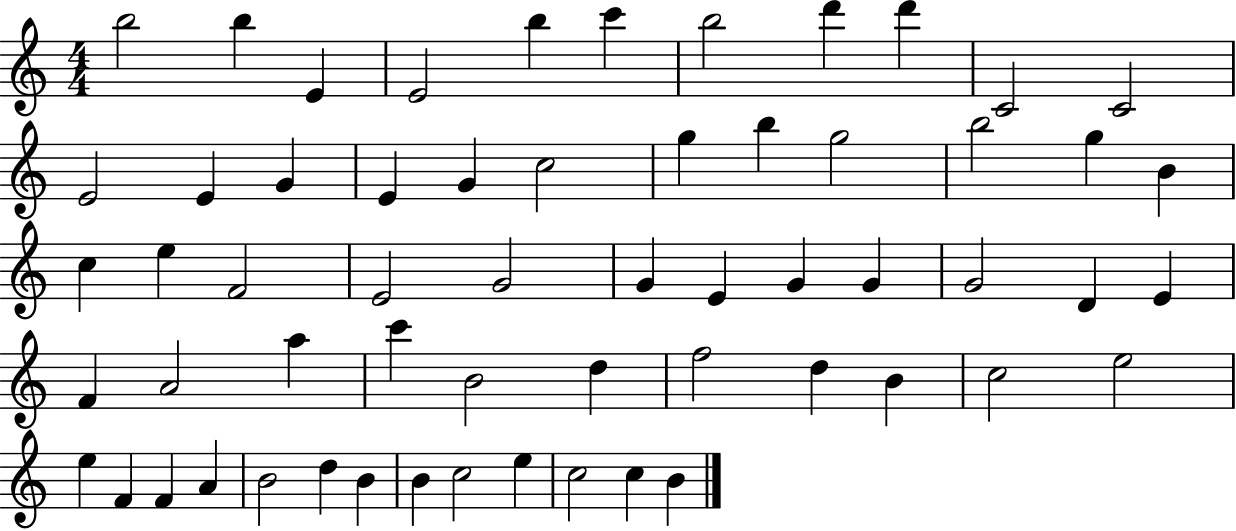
X:1
T:
M:4/4
L:1/8
K:C
b4 b2 E2 | E4 b2 c'2 | b4 d'2 d'2 | C4 C4 |
E4 E2 G2 | E2 G2 c4 | g2 b2 g4 | b4 g2 B2 |
c2 e2 F4 | E4 G4 | G2 E2 G2 G2 | G4 D2 E2 |
F2 A4 a2 | c'2 B4 d2 | f4 d2 B2 | c4 e4 |
e2 F2 F2 A2 | B4 d2 B2 | B2 c4 e2 | c4 c2 B2 |]